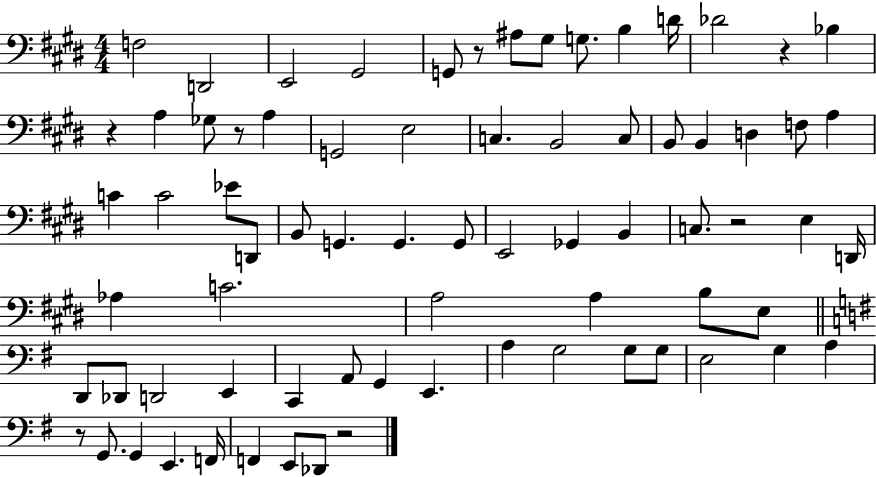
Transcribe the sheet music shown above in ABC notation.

X:1
T:
M:4/4
L:1/8
K:E clef=bass
=F,4 =D,,4 | E,,4 G,,4 | =G,, z ^A, ^G, =G,3/2 B,2 =D/2 | _D4 z2 _B,2 |
z2 A,2 _G, z A,2 | =G,,4 E,4 | =C,3 B,,4 =C, | B,, B,,2 =D,2 =F, A,2 |
=C2 =C4 _E =D,, | B,, =G,,3 =G,,3 =G,, | E,,4 _G,,2 B,,2 | =C,3/2 z4 E,2 =D,,/2 |
_A,2 =C6 | A,4 A,2 B, E, ||
K:G clef=bass
D,, _D,, =D,,4 E,,2 | C,,2 A,, G,,2 E,,3 | A,2 G,4 G, G, | E,4 G,2 A,2 |
z G,,3/2 G,,2 E,,3 =F,,/2 | =F,,2 E,, _D,, z4 |]